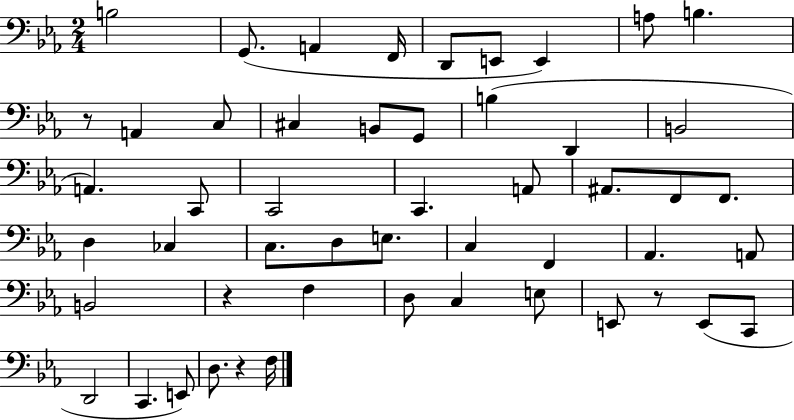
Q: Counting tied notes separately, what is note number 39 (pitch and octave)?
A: E3